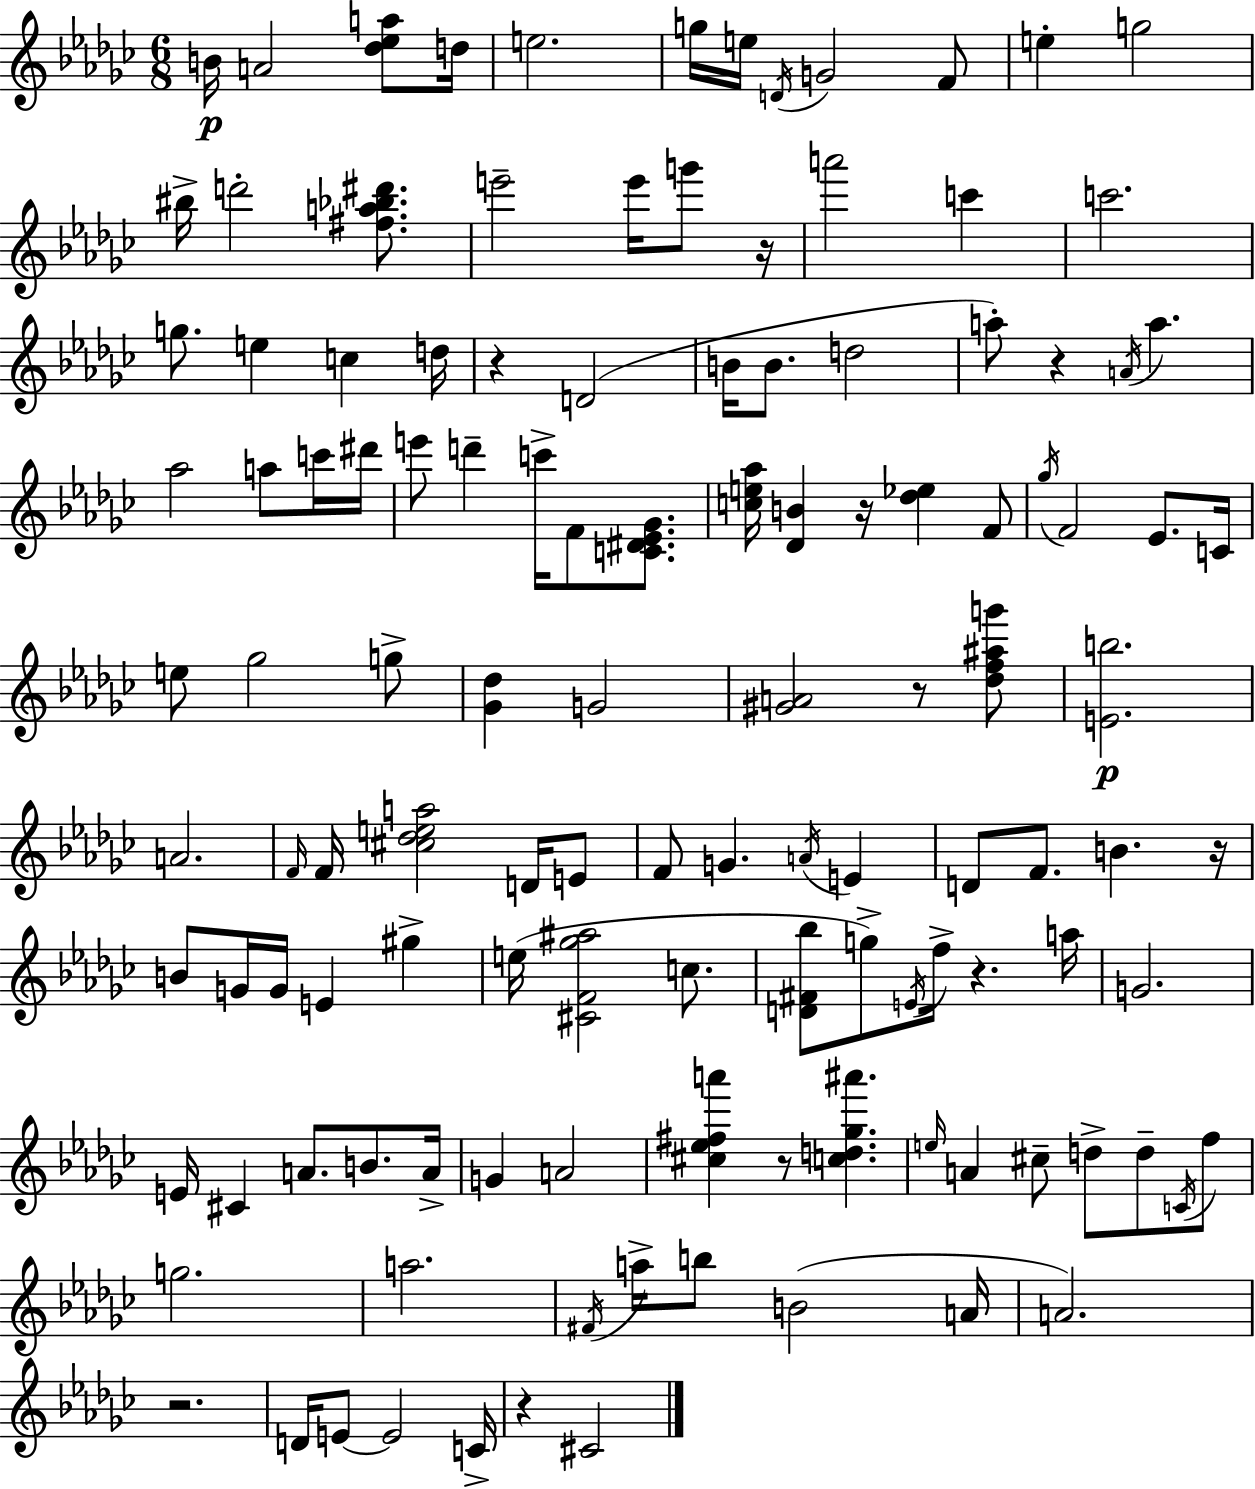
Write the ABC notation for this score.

X:1
T:
M:6/8
L:1/8
K:Ebm
!p!=B/2 =A4 [de=a] =d/2 | =e6 | =g/2 =e/2 {/=D/2} =G4 F | .=e2 =g4 |
!accent!^b/2 .=d'4 [^f=a_b^d']3/2 | !tenuto!=e'4 =e'/2 =g' z/2 | =a'4 =c'2 | =c'6 |
=g3/2 =e2 =c2 =d/2 | z2 (=D4 | =B/2 =B3/2 =d4 | .=a) z2 {/=A/2} =a3 |
a4 =a =c'/2 ^d'/2 | =e' !tenuto!=d'2 !accent!=c'/2 F [=C^D_EG]3/2 | [=c=ea]/2 [D=B]2 z/2 [d_e]2 F | {/g/2} F4 E3/2 =C/2 |
=e g4 !accent!=g | [Gd]2 =G4 | [^G=A]4 z [df^a=g'] | !p![=E=b]6 |
=A6 | {F/2} F/2 [^cd=e=a]4 =D/2 =E | F =G3 {/=A/2} =E2 | =D F3/2 =B3 z/2 |
=B =G/2 =G/2 =E2 !accent!^g2 | (=e/2 [^CFg^a]4 =c3/2 | [=D^Fb] !accent!=g) {/=E/2} !accent!=f/2 z3 =a/2 | =G6 |
=E/2 ^C2 =A3/2 =B3/2 !accent!=A/2 | =G2 =A4 | [^ce^f=a']2 z [=c=dg^a']3 | {=e/2} =A2 !tenuto!^c !accent!=d !tenuto!=d {/=C/2} f |
=g6 | =a6 | {/^F/2} !accent!=a/2 =b (=B4 =A/2 | =A6) |
z6 | =D/2 =E- =E4 !accent!=C/2 | z2 ^C4 |]